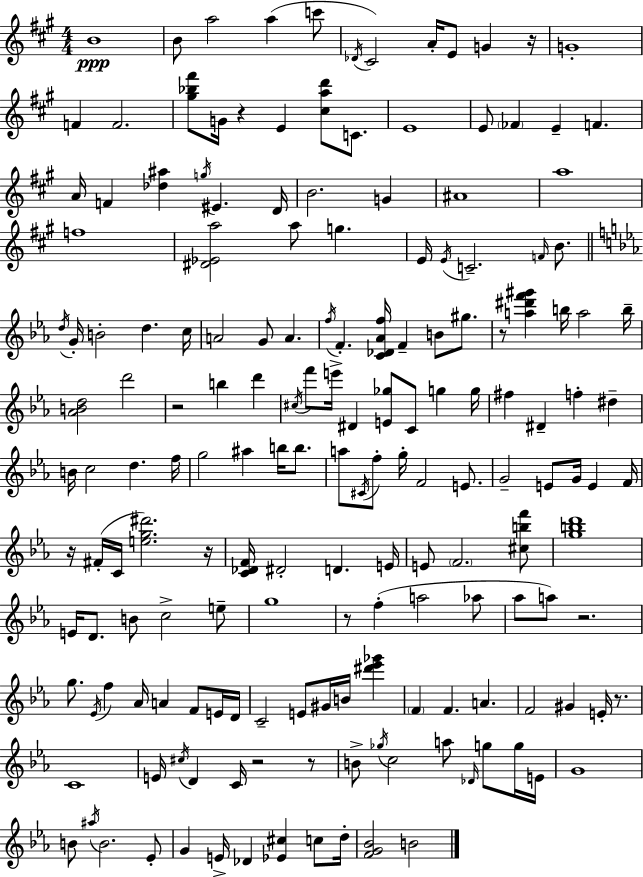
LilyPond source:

{
  \clef treble
  \numericTimeSignature
  \time 4/4
  \key a \major
  b'1\ppp | b'8 a''2 a''4( c'''8 | \acciaccatura { des'16 }) cis'2 a'16-. e'8 g'4 r16 | g'1-. | \break f'4 f'2. | <gis'' bes'' fis'''>8 g'16 r4 e'4 <cis'' a'' d'''>8 c'8. | e'1 | e'8 \parenthesize fes'4 e'4-- f'4. | \break a'16 f'4 <des'' ais''>4 \acciaccatura { g''16 } eis'4. d'16 | b'2. g'4 | ais'1 | a''1 | \break f''1 | <dis' ees' a''>2 a''8 g''4. | e'16 \acciaccatura { e'16 } c'2.-- \grace { f'16 } b'8. | \bar "||" \break \key c \minor \acciaccatura { d''16 } g'16-. b'2-. d''4. c''16 | a'2 g'8 a'4. | \acciaccatura { f''16 } f'4.-. <c' des' aes' f''>16 f'4-- b'8 gis''8. | r8 <a'' dis''' f''' gis'''>4 b''16 a''2 b''16-- | \break <aes' b' d''>2 d'''2 | r2 b''4 d'''4 | \acciaccatura { cis''16 } f'''8 e'''16-> dis'4 <e' ges''>8 c'8 g''4 g''16 | fis''4 dis'4-- f''4-. dis''4-- | \break b'16 c''2 d''4. f''16 | g''2 ais''4 b''16 b''8. | a''8 \acciaccatura { cis'16 } f''8-. g''16-. f'2 e'8. | g'2-- e'8 g'16 e'4 f'16 | \break r16 fis'16-.( c'16 <e'' g'' dis'''>2.) r16 | <c' des' f'>16 dis'2-. d'4. e'16 | e'8 \parenthesize f'2. <cis'' b'' f'''>8 | <g'' b'' d'''>1 | \break e'16 d'8. b'8 c''2-> e''8-- | g''1 | r8 f''4-.( a''2 aes''8 | aes''8 a''8) r2. | \break g''8. \acciaccatura { ees'16 } f''4 aes'16 a'4 f'8 e'16 d'16 | c'2-- e'8 gis'16 b'16 <dis''' ees''' ges'''>4 | \parenthesize f'4 f'4. a'4. | f'2 gis'4 e'16-. r8. | \break c'1 | e'16 \acciaccatura { cis''16 } d'4 c'16 r2 r8 | b'8-> \acciaccatura { ges''16 } c''2 a''8 \grace { des'16 } g''8 g''16 e'16 | g'1 | \break b'8 \acciaccatura { ais''16 } b'2. ees'8-. | g'4 e'16-> des'4 <ees' cis''>4 c''8 d''16-. | <f' g' bes'>2 b'2 | \bar "|."
}